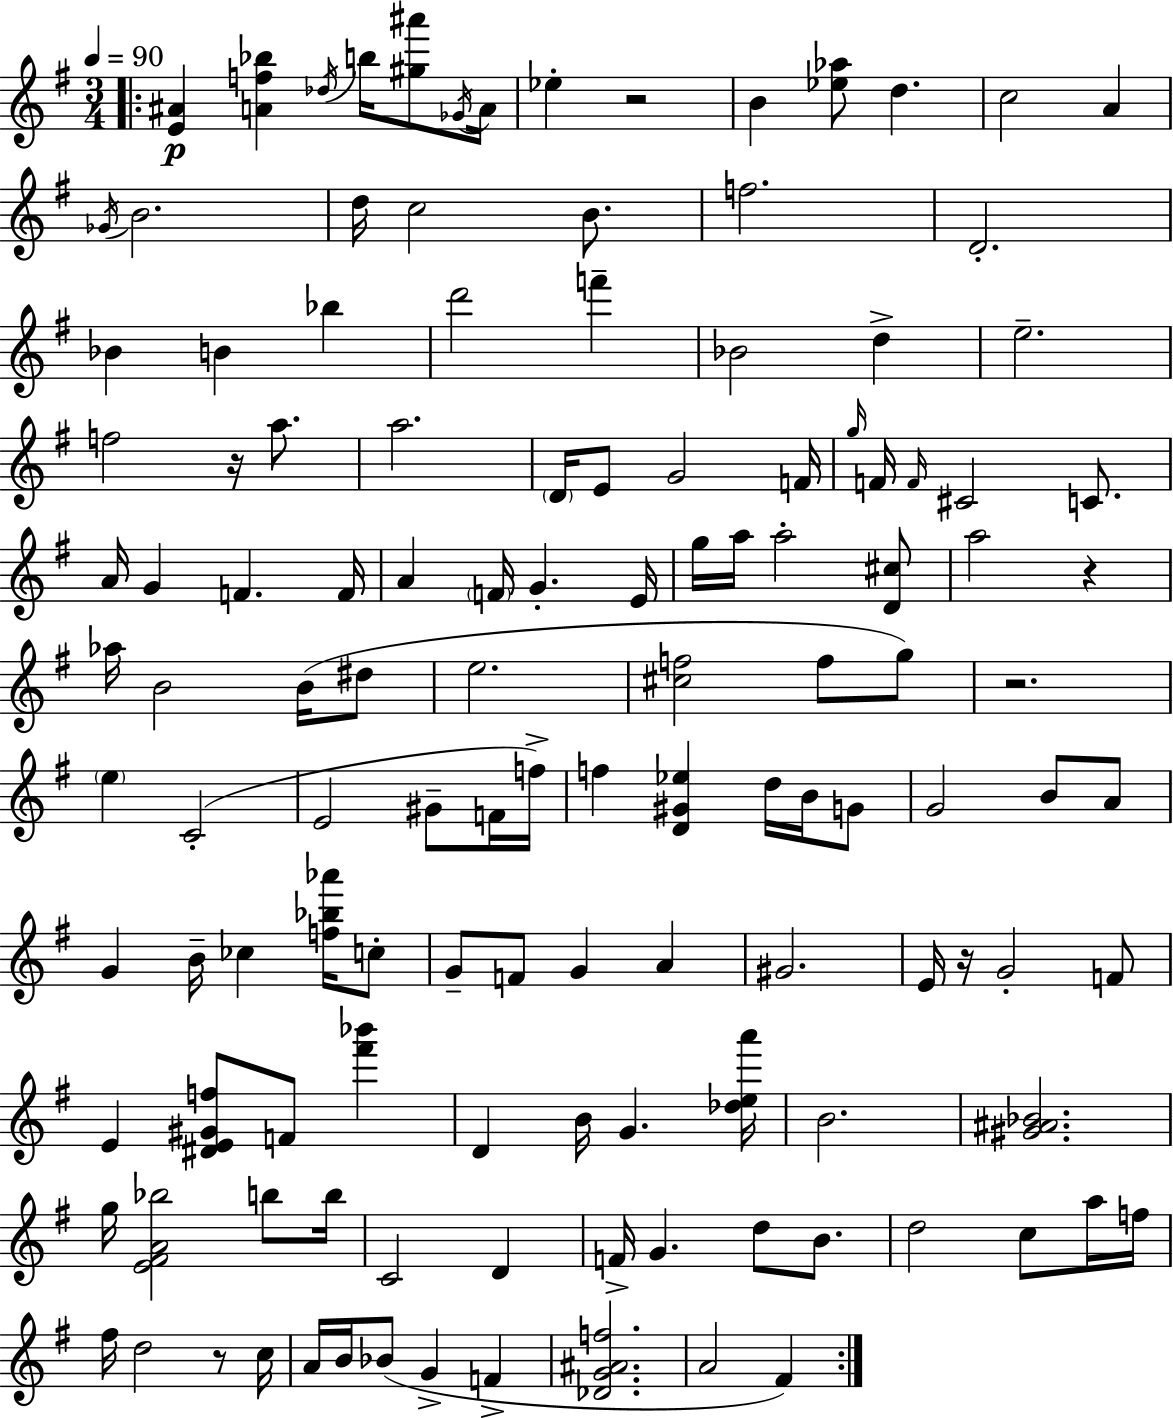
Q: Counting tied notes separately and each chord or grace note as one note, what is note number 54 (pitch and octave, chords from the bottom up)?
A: Ab5